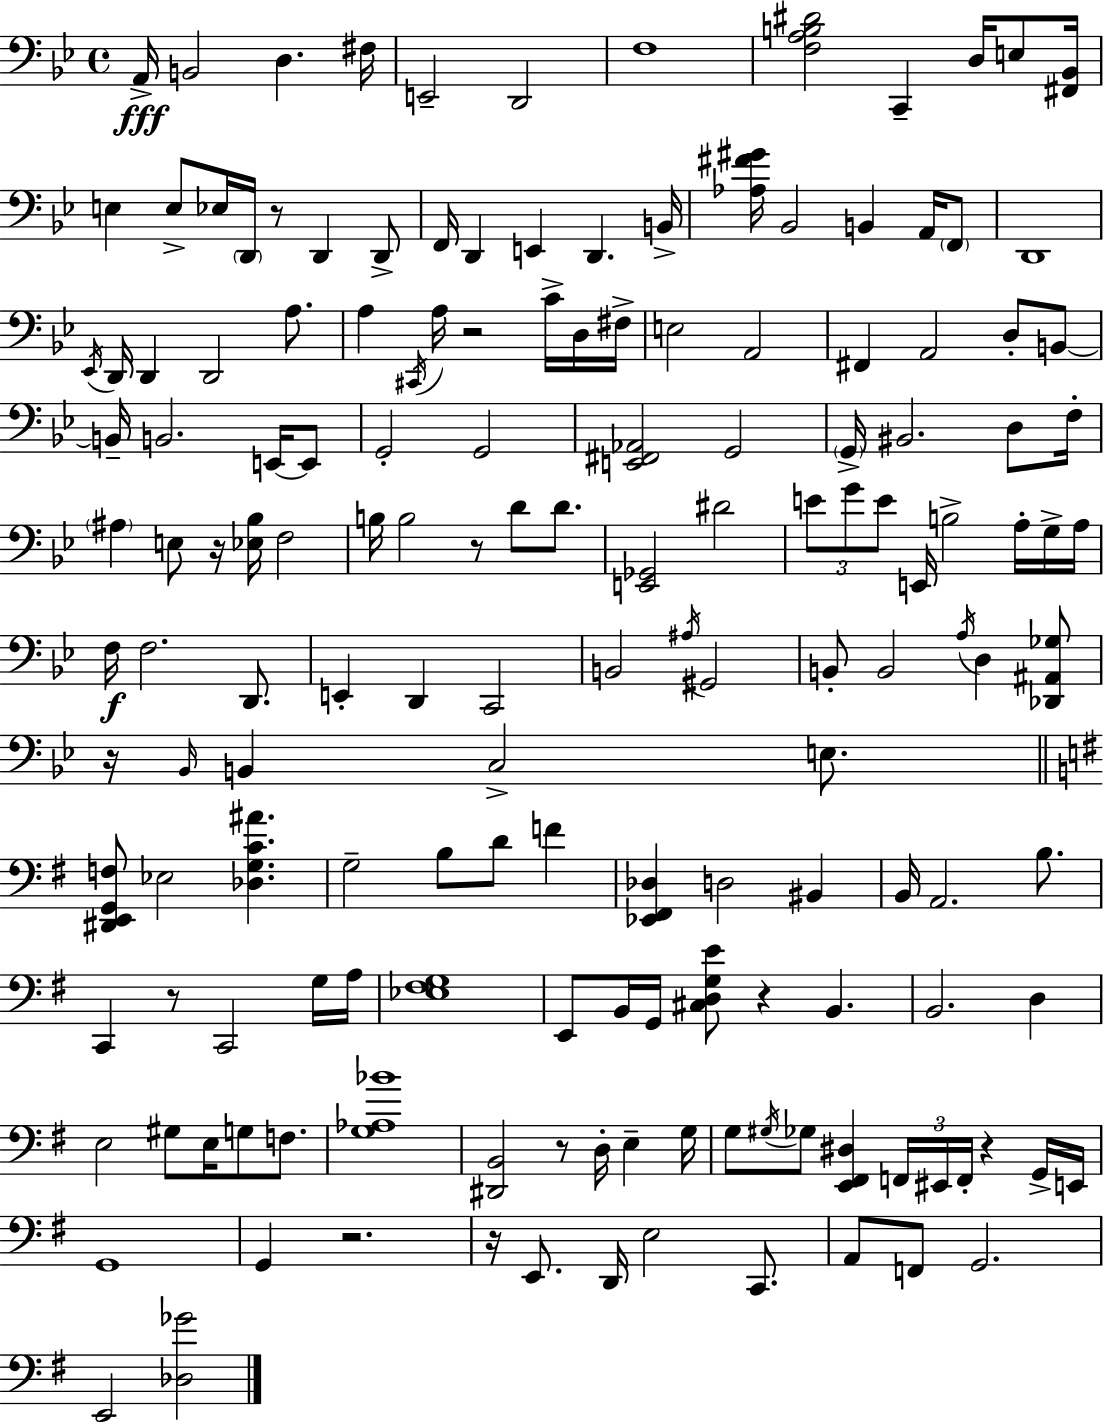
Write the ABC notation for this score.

X:1
T:
M:C
L:1/8
K:Bb clef=bass
!fff!!accent!A,,/2 =B,,4 D,3 ^F,/2 | !tenuto!=E,,4 D,,4 | F,8 | [F,A,=B,^D]4 !tenuto!C,,2 =D,/2 =E, [^F,,_B,,]/2 |
=E,2 !accent!=E, _E,/2 D,,/2 z D,,2 !accent!D,, | F,,/2 D,,2 =E,,2 D,,3 !accent!=B,,/2 | [_A,^F^G]/2 B,,4 =B,,2 =A,,/2 =F,, | D,,8 |
{/E,,/2} D,,/2 D,,2 D,,4 A,3/2 | A,2 {/^C,,/2} A,/2 z4 !accent!=C/2 D,/2 !accent!^F,/2 | =E,4 A,,4 | ^F,,2 A,,4 .D, =B,,- |
!tenuto!=B,,/2 =B,,6 =E,,/2- =E,, | .G,,4 G,,4 | [=E,,^F,,_A,,]4 G,,4 | !accent!G,,/2 ^B,,6 D, .F,/2 |
^A,2 =E, z/2 [_E,B,]/2 F,4 | =B,/2 =B,4 z D D3/2 | [=E,,_G,,]4 ^D4 | (3=E G =E =E,,/2 !accent!=B,4 .A,/2 !accent!G,/2 A,/2 |
!f!F,/2 F,6 D,,3/2 | .=E,,2 D,,2 C,,4 | =B,,4 {/^A,/2} ^G,,4 | .=B,, =B,,4 {/A,/2} D,2 [_D,,^A,,_G,] |
z/2 {B,,/2} =B,,2 !accent!C,4 =E,3/2 ||
K:Em clef=bass
[^D,,E,,G,,=F,] _E,4 [_D,G,C^A]3 | !tenuto!G,4 B, D =F2 | [_E,,F,,_D,]2 =D,4 ^B,,2 | B,,/2 A,,6 B,3/2 |
C,,2 z C,,4 G,/2 A,/2 | [_E,F,G,]8 | E,, B,,/2 G,,/2 [^C,D,G,E] z2 B,,3 | B,,6 D,2 |
E,4 ^G, E,/2 =G, =F,3/2 | [G,_A,_B]8 | [^D,,B,,]4 z .=D,/2 !tenuto!E,2 G,/2 | G, {/^G,/2} _G, [E,,F,,^D,]2 (3=F,,/2 ^E,,/2 .=F,,/2 z2 !accent!=G,,/2 =E,,/2 |
G,,8 | G,,2 z6 | z/2 E,,3/2 D,,/2 E,4 C,,3/2 | A,, =F,, G,,6 |
E,,4 [_D,_G]4 |]